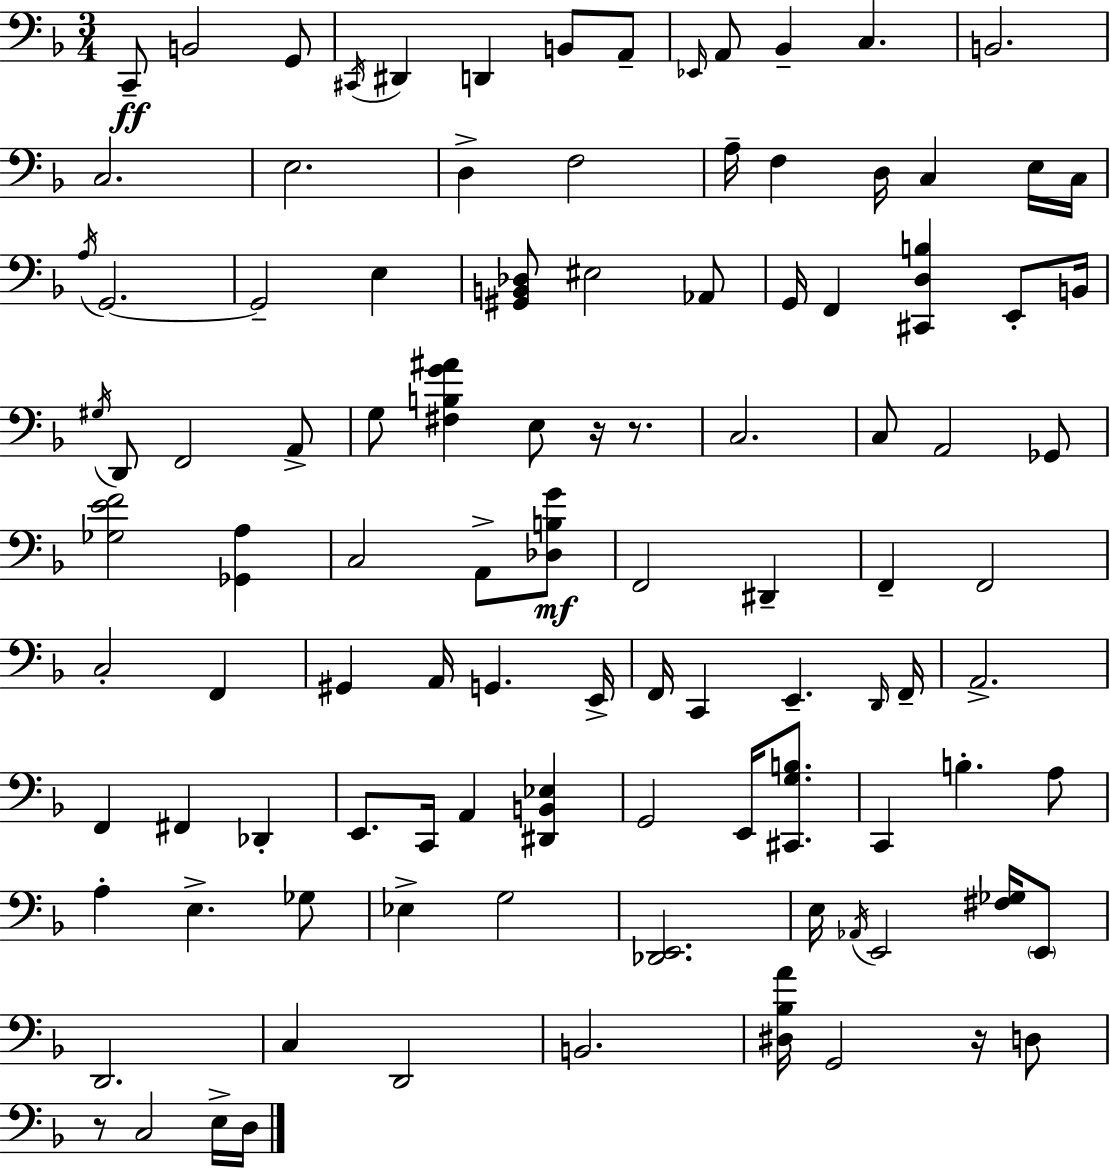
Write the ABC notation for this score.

X:1
T:
M:3/4
L:1/8
K:F clef=bass
!ff!!tenuto!C,, =B,,4 G,, | {/^C,,/2} ^D,,2 =D,,2 =B,, !tenuto!A,, | {_E,,/2} A,, !tenuto!B,,2 C,3 | =B,,6 |
C,6 | E,6 | !accent!D,2 F,4 | !tenuto!A,/2 F,2 D,/2 C,2 E,/2 C,/2 |
{/A,/2} G,,6- | !tenuto!G,,4 E,2 | [^G,,=B,,_D,] ^E,4 _A,, | G,,/2 F,,2 [^C,,D,=B,]2 .E,, =B,,/2 |
{/^G,/2} D,, F,,4 !accent!A,, | G, [^F,=B,G^A]2 E, z/2 z3/2 | C,6 | C, A,,4 _G,, |
[_G,EF]4 [_G,,A,]2 | C,4 !accent!A,, !mf![_D,=B,G] | F,,4 !tenuto!^D,,2 | !tenuto!F,,2 F,,4 |
.C,4 F,,2 | ^G,,2 A,,/2 =G,,3 !accent!E,,/2 | F,,/2 C,,2 !tenuto!E,,3 {D,,/2} !tenuto!F,,/2 | !accent!A,,6 |
F,,2 ^F,,2 ._D,,2 | E,,3/2 C,,/2 A,,2 [^D,,=B,,_E,]2 | G,,4 E,,/2 [^C,,G,=B,]3/2 | C,,2 .=B,3 A, |
.A,2 !accent!E,3 _G, | !accent!_E,2 G,4 | [_D,,E,,]6 | E,/2 {/_A,,/2} E,,4 [^F,_G,]/2 E,, |
D,,6 | C,2 D,,4 | =B,,6 | [^D,B,A]/2 G,,4 z/2 =D, |
z C,4 !accent!E,/2 D,/2 |]